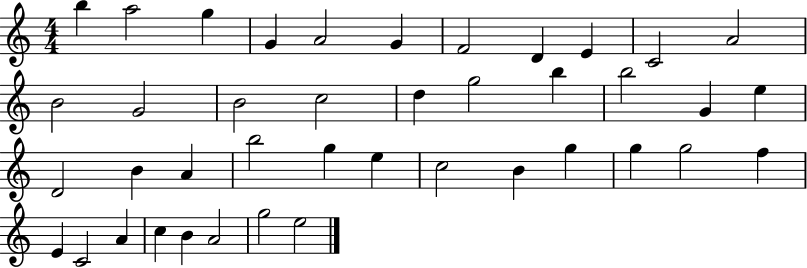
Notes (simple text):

B5/q A5/h G5/q G4/q A4/h G4/q F4/h D4/q E4/q C4/h A4/h B4/h G4/h B4/h C5/h D5/q G5/h B5/q B5/h G4/q E5/q D4/h B4/q A4/q B5/h G5/q E5/q C5/h B4/q G5/q G5/q G5/h F5/q E4/q C4/h A4/q C5/q B4/q A4/h G5/h E5/h